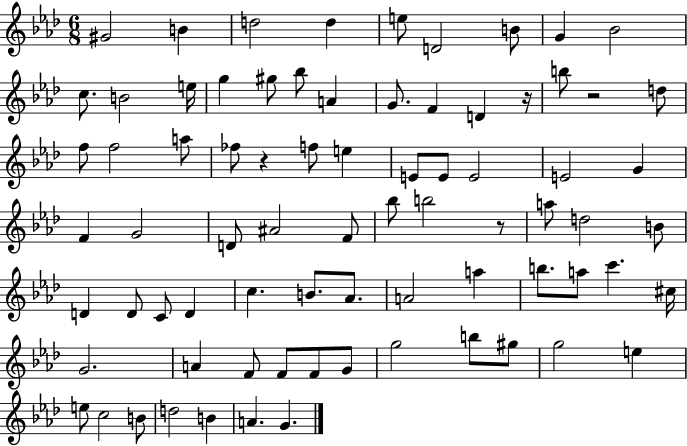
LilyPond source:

{
  \clef treble
  \numericTimeSignature
  \time 6/8
  \key aes \major
  gis'2 b'4 | d''2 d''4 | e''8 d'2 b'8 | g'4 bes'2 | \break c''8. b'2 e''16 | g''4 gis''8 bes''8 a'4 | g'8. f'4 d'4 r16 | b''8 r2 d''8 | \break f''8 f''2 a''8 | fes''8 r4 f''8 e''4 | e'8 e'8 e'2 | e'2 g'4 | \break f'4 g'2 | d'8 ais'2 f'8 | bes''8 b''2 r8 | a''8 d''2 b'8 | \break d'4 d'8 c'8 d'4 | c''4. b'8. aes'8. | a'2 a''4 | b''8. a''8 c'''4. cis''16 | \break g'2. | a'4 f'8 f'8 f'8 g'8 | g''2 b''8 gis''8 | g''2 e''4 | \break e''8 c''2 b'8 | d''2 b'4 | a'4. g'4. | \bar "|."
}